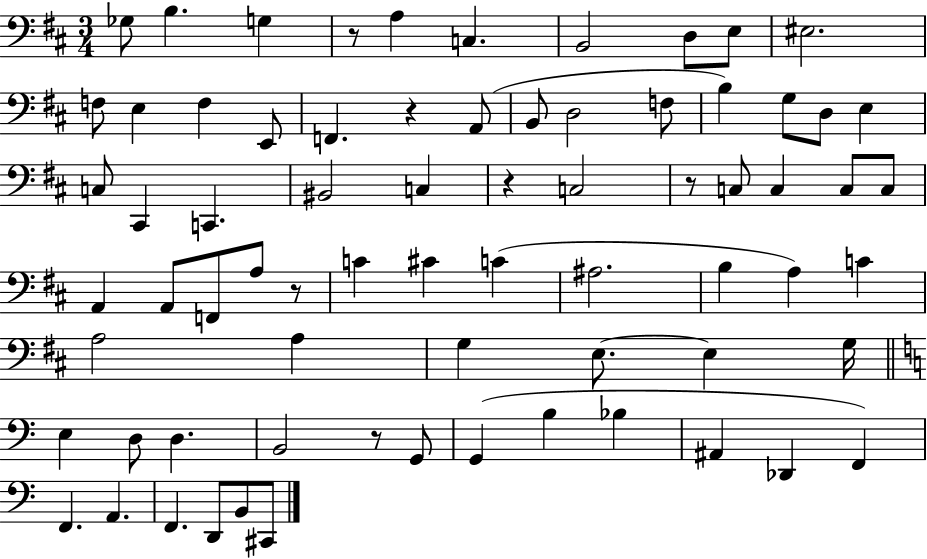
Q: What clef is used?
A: bass